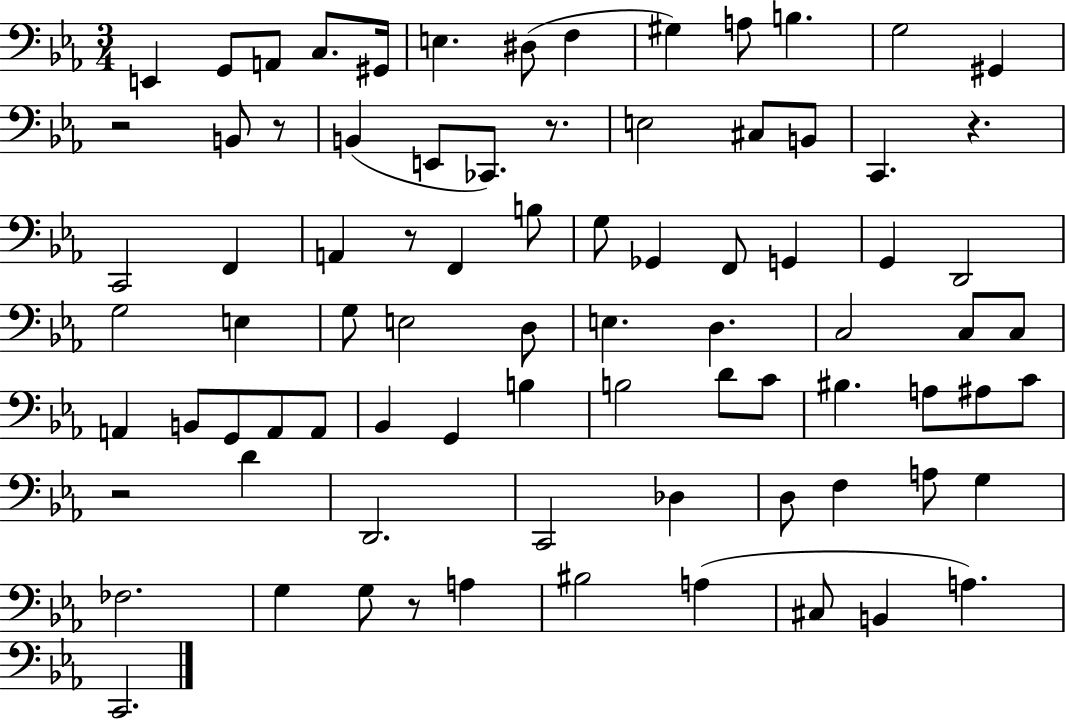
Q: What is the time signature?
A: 3/4